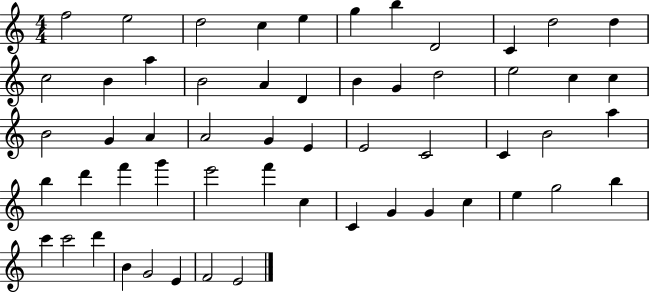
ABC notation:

X:1
T:
M:4/4
L:1/8
K:C
f4 e4 | d4 c2 e2 | g2 b2 D4 | C2 d4 d2 |
c4 B2 a2 | B4 A2 D2 | B2 G2 d4 | e4 c2 c2 |
B4 G2 A2 | A4 G2 E2 | E4 C4 | C2 B4 a2 |
b2 d'2 f'2 g'2 | e'4 f'2 c2 | C2 G2 G2 c2 | e2 g4 b2 |
c'2 c'4 d'2 | B2 G4 E2 | F4 E4 |]